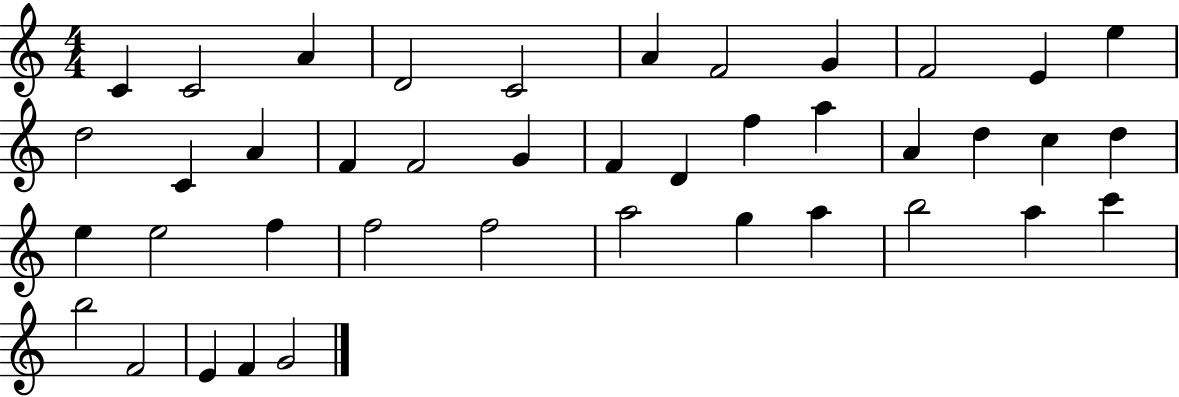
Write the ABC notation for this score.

X:1
T:
M:4/4
L:1/8
K:C
C2 C4 A2 | D4 C4 | A2 F4 G2 | F4 E2 e2 |
d4 C2 A2 | F2 F4 G2 | F2 D2 f2 a2 | A2 d2 c2 d2 |
e2 e4 f2 | f4 f4 | a4 g2 a2 | b4 a2 c'2 |
b4 F4 | E2 F2 G4 |]